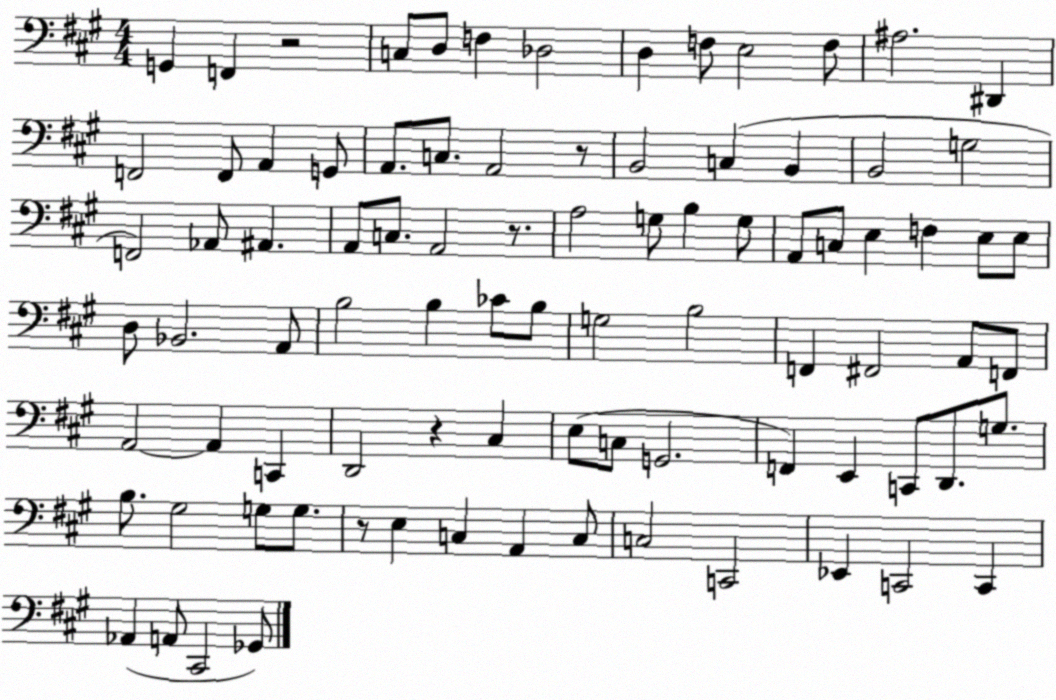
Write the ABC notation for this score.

X:1
T:
M:4/4
L:1/8
K:A clef=bass
=G,,2 =F,,2 z4 | =C, D, =F,2 _D,4 | D,2 =F, E,4 =F, | ^A,6 ^D,,2 |
=F,,4 =F,, A,,2 =G,, | A,,3/2 =C,3/2 A,,4 z | B,,4 (=C,2 B,,2 | B,,4 =G,4 |
=F,,4) _A,, ^A,,3 | A,, =C,3/2 A,,4 z3/2 | A,4 =G, B,2 =G, | A,, =C, E,2 =F,2 E, E, |
D, _B,,6 A,, | B,4 B,2 _C B, | =G,4 B,4 | =F,,2 ^F,,4 A,, =F,, |
A,,4- A,,2 =C,,2 | D,,4 z2 C,2 | (E, =C, =G,,6 | =F,,2) E,,2 =C,, D,,3/2 =G,3/2 |
B,3/2 G,4 =G, =G,3/2 | z E,2 =C,2 A,,2 =C, | =C,4 =C,,4 | _E,,2 =C,,4 =C,,2 |
(_A,,2 =A,, C,,4 _G,,) |]